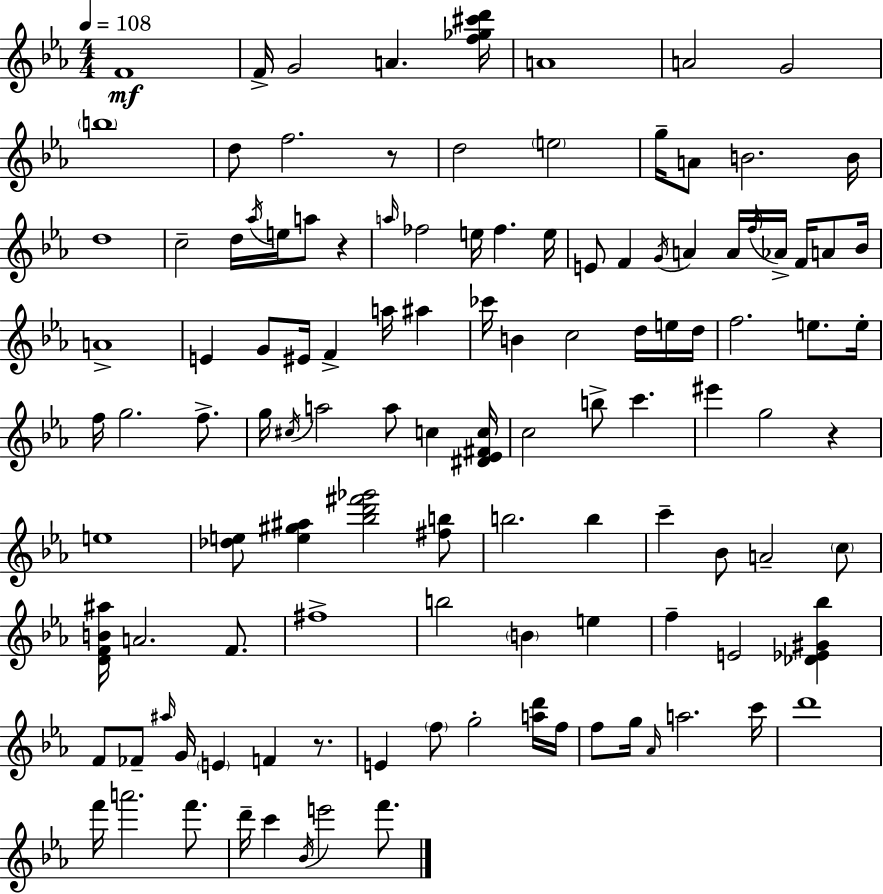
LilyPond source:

{
  \clef treble
  \numericTimeSignature
  \time 4/4
  \key c \minor
  \tempo 4 = 108
  f'1\mf | f'16-> g'2 a'4. <f'' ges'' cis''' d'''>16 | a'1 | a'2 g'2 | \break \parenthesize b''1 | d''8 f''2. r8 | d''2 \parenthesize e''2 | g''16-- a'8 b'2. b'16 | \break d''1 | c''2-- d''16 \acciaccatura { aes''16 } e''16 a''8 r4 | \grace { a''16 } fes''2 e''16 fes''4. e''16 | e'8 f'4 \acciaccatura { g'16 } a'4 a'16 \acciaccatura { f''16 } aes'16-> f'16 a'8 bes'16 | \break a'1-> | e'4 g'8 eis'16 f'4-> a''16 ais''4 | ces'''16 b'4 c''2 d''16 e''16 d''16 | f''2. e''8. e''16-. | \break f''16 g''2. f''8.-> | g''16 \acciaccatura { cis''16 } a''2 a''8 c''4 <dis' ees' fis' c''>16 | c''2 b''8-> c'''4. | eis'''4 g''2 r4 | \break e''1 | <des'' e''>8 <e'' gis'' ais''>4 <bes'' d''' fis''' ges'''>2 <fis'' b''>8 | b''2. b''4 | c'''4-- bes'8 a'2-- \parenthesize c''8 | \break <d' f' b' ais''>16 a'2. f'8. | fis''1-> | b''2 \parenthesize b'4 e''4 | f''4-- e'2 <des' ees' gis' bes''>4 | \break f'8 fes'8-- \grace { ais''16 } g'16 \parenthesize e'4 f'4 r8. | e'4 \parenthesize f''8 g''2-. <a'' d'''>16 f''16 | f''8 g''16 \grace { aes'16 } a''2. c'''16 | d'''1 | \break f'''16 a'''2. f'''8. | d'''16-- c'''4 \acciaccatura { bes'16 } e'''2 f'''8. | \bar "|."
}